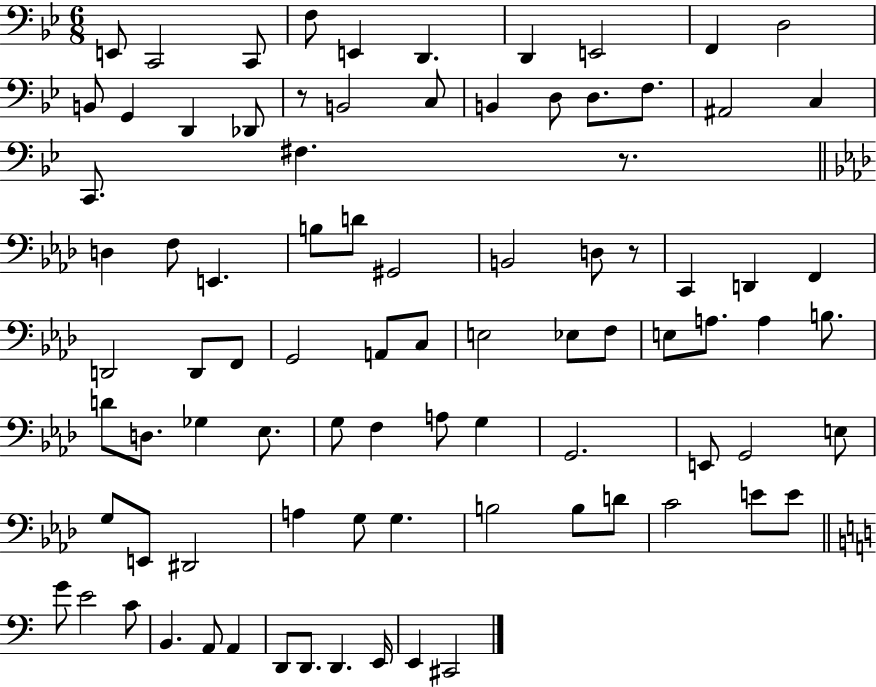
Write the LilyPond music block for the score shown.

{
  \clef bass
  \numericTimeSignature
  \time 6/8
  \key bes \major
  e,8 c,2 c,8 | f8 e,4 d,4. | d,4 e,2 | f,4 d2 | \break b,8 g,4 d,4 des,8 | r8 b,2 c8 | b,4 d8 d8. f8. | ais,2 c4 | \break c,8. fis4. r8. | \bar "||" \break \key aes \major d4 f8 e,4. | b8 d'8 gis,2 | b,2 d8 r8 | c,4 d,4 f,4 | \break d,2 d,8 f,8 | g,2 a,8 c8 | e2 ees8 f8 | e8 a8. a4 b8. | \break d'8 d8. ges4 ees8. | g8 f4 a8 g4 | g,2. | e,8 g,2 e8 | \break g8 e,8 dis,2 | a4 g8 g4. | b2 b8 d'8 | c'2 e'8 e'8 | \break \bar "||" \break \key c \major g'8 e'2 c'8 | b,4. a,8 a,4 | d,8 d,8. d,4. e,16 | e,4 cis,2 | \break \bar "|."
}